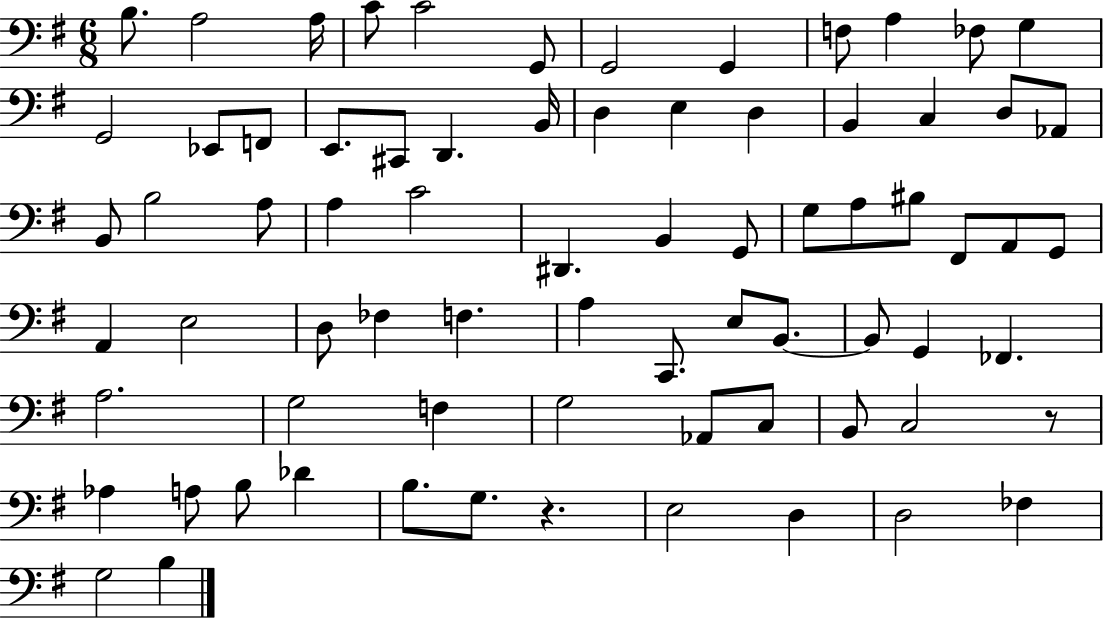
B3/e. A3/h A3/s C4/e C4/h G2/e G2/h G2/q F3/e A3/q Fb3/e G3/q G2/h Eb2/e F2/e E2/e. C#2/e D2/q. B2/s D3/q E3/q D3/q B2/q C3/q D3/e Ab2/e B2/e B3/h A3/e A3/q C4/h D#2/q. B2/q G2/e G3/e A3/e B#3/e F#2/e A2/e G2/e A2/q E3/h D3/e Fb3/q F3/q. A3/q C2/e. E3/e B2/e. B2/e G2/q Fb2/q. A3/h. G3/h F3/q G3/h Ab2/e C3/e B2/e C3/h R/e Ab3/q A3/e B3/e Db4/q B3/e. G3/e. R/q. E3/h D3/q D3/h Fb3/q G3/h B3/q